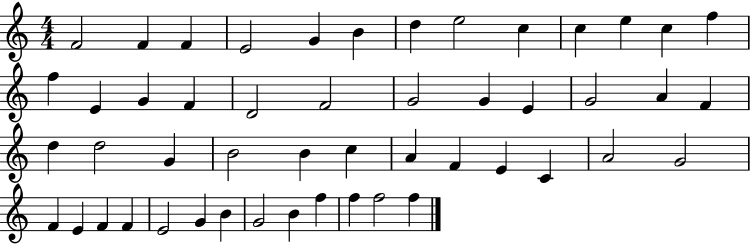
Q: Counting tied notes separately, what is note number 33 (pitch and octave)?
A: F4